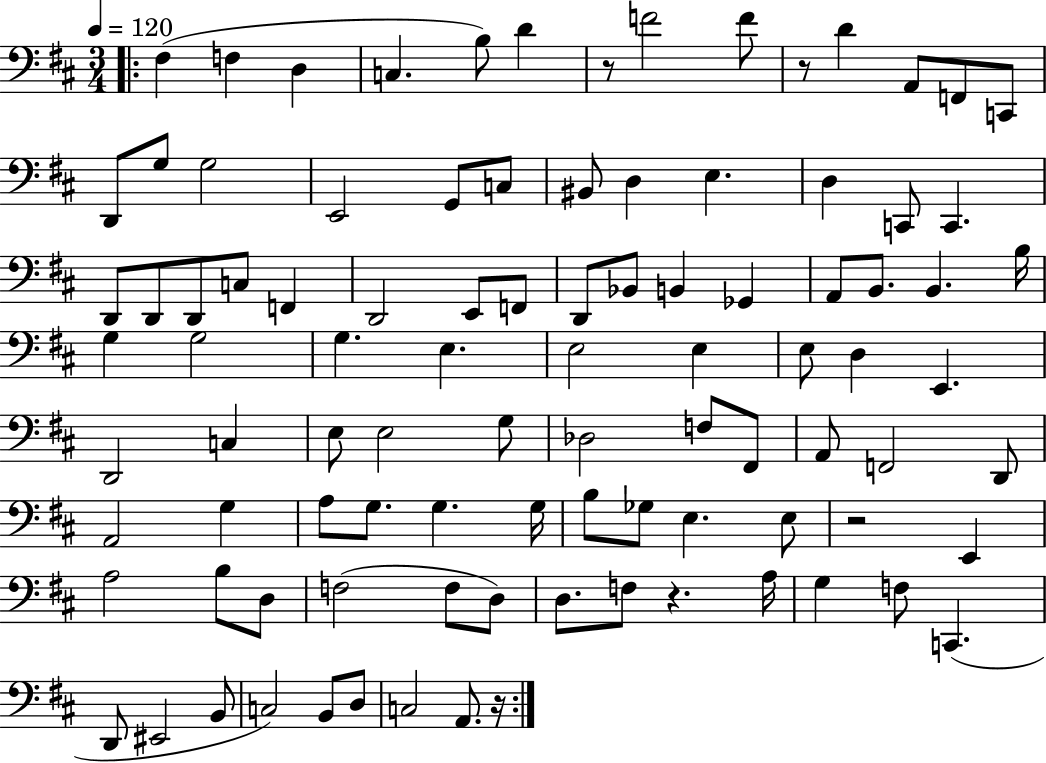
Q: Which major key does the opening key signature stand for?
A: D major